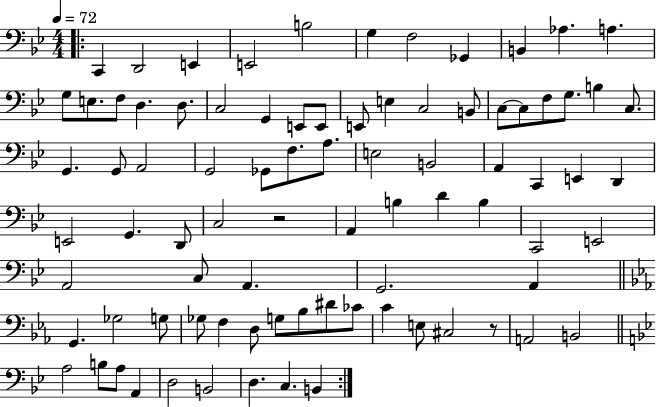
X:1
T:
M:4/4
L:1/8
Q:1/4=72
K:Bb clef=bass
|: C,,2 D,,4 =E,,2 | =E,,4 =B,4 | G,2 F,4 _G,,2 | =B,,2 _A,3 =A,3 |
G, =E,3/2 F, D,3 D,3/2 | C,4 G,,2 =E,, =E,, | =E,, =E,2 C,4 =B,, | C,- C, F, G,3/2 =B,2 C,3/2 |
G,,3 G,, A,,4 | G,,4 _G,, F,3/2 A,3/2 | =E,4 =B,,4 | A,,2 C,,2 =E,,2 D,,2 |
=E,,4 G,,3 D,, | C,4 z4 | A,,2 =B,2 D2 =B,2 | C,,4 =E,,4 |
A,,4 C, A,,3 | G,,6 A,,2 ||
K:Eb clef=bass
G,,3 _G,4 =G, | _G, F,2 D, =G, B, ^D _C | C2 =E, ^C,4 z | =A,,4 =B,,4 ||
K:Bb clef=bass
A,4 =B, A, A,,2 | D,4 =B,,4 | D,3 C,3 =B,,2 :|